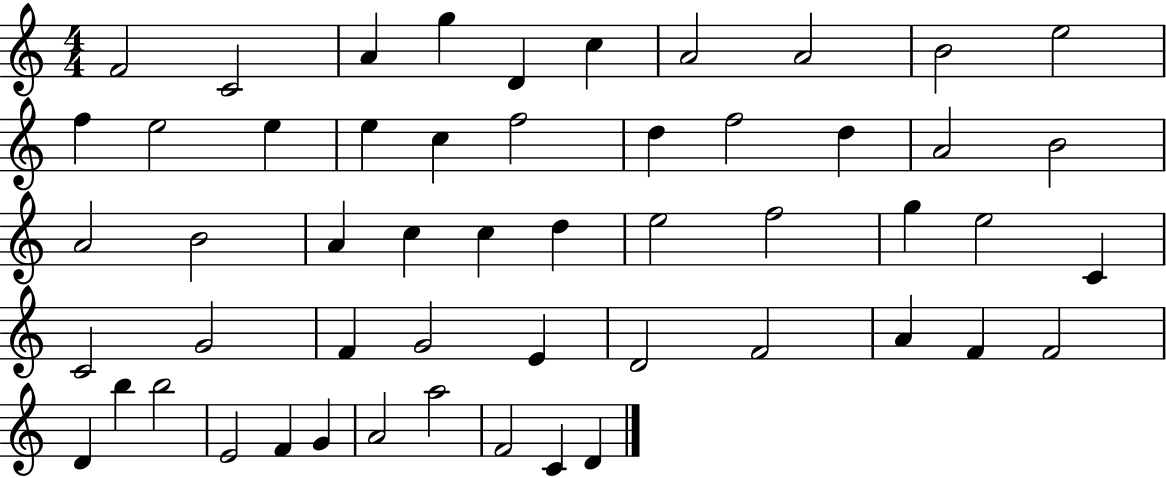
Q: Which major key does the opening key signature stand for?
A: C major